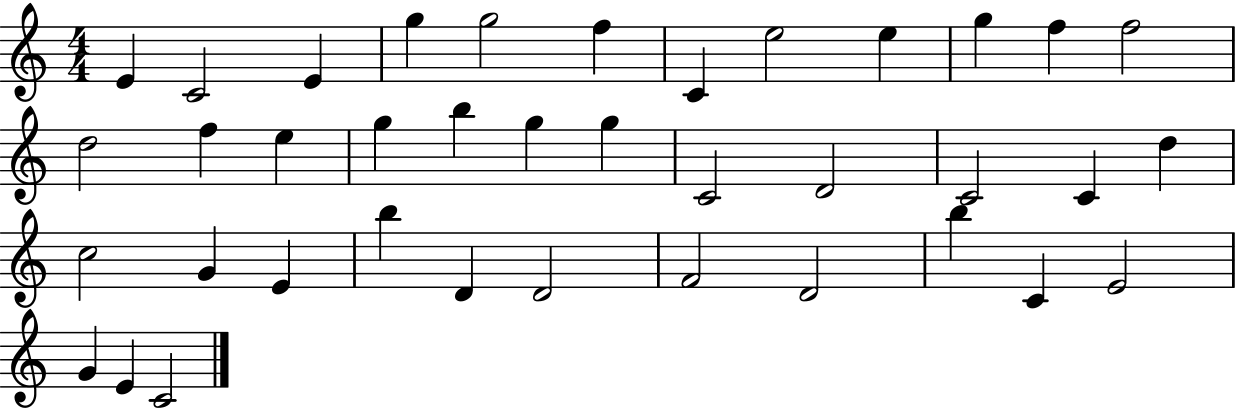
X:1
T:
M:4/4
L:1/8
K:C
E2 C4 E2 | g2 g4 f2 | C2 e4 e2 | g2 f2 f4 |
d4 f2 e2 | g2 b2 g2 g2 | C4 D4 | C4 C2 d2 |
c4 G2 E2 | b2 D2 D4 | F4 D4 | b2 C2 E4 |
G2 E2 C4 |]